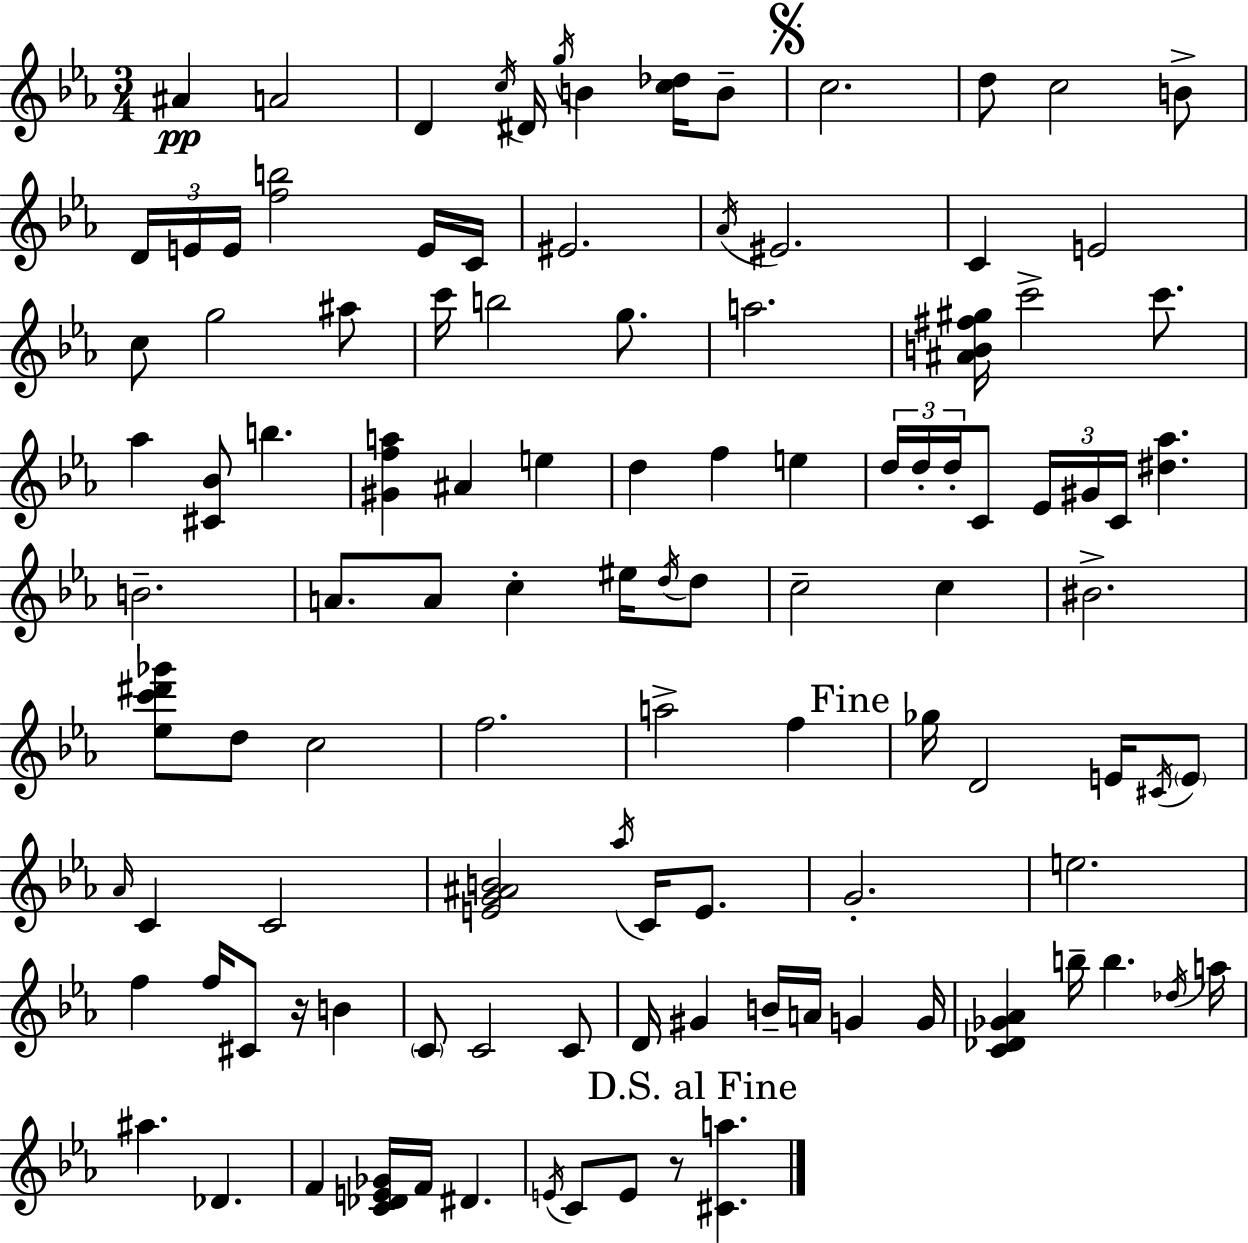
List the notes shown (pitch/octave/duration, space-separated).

A#4/q A4/h D4/q {C5/s} D#4/s {G5/s} B4/q [C5,Db5]/s B4/e C5/h. D5/e C5/h B4/e 3(D4/s E4/s E4/s) [F5,B5]/h E4/s C4/s E#4/h. {Ab4/s} E#4/h. C4/q E4/h C5/e G5/h A#5/e C6/s B5/h G5/e. A5/h. [A#4,B4,F#5,G#5]/s C6/h C6/e. Ab5/q [C#4,Bb4]/e B5/q. [G#4,F5,A5]/q A#4/q E5/q D5/q F5/q E5/q 3(D5/s D5/s D5/s) C4/e 3(Eb4/s G#4/s C4/s) [D#5,Ab5]/q. B4/h. A4/e. A4/e C5/q E#5/s {D5/s} D5/e C5/h C5/q B#4/h. [Eb5,C6,D#6,Gb6]/e D5/e C5/h F5/h. A5/h F5/q Gb5/s D4/h E4/s {C#4/s} E4/e {Ab4/s} C4/q C4/h [E4,G4,A#4,B4]/h {Ab5/s} C4/s E4/e. G4/h. E5/h. F5/q F5/s C#4/e R/s B4/q C4/e C4/h C4/e D4/s G#4/q B4/s A4/s G4/q G4/s [C4,Db4,Gb4,Ab4]/q B5/s B5/q. {Db5/s} A5/s A#5/q. Db4/q. F4/q [C4,Db4,E4,Gb4]/s F4/s D#4/q. {E4/s} C4/e E4/e R/e [C#4,A5]/q.